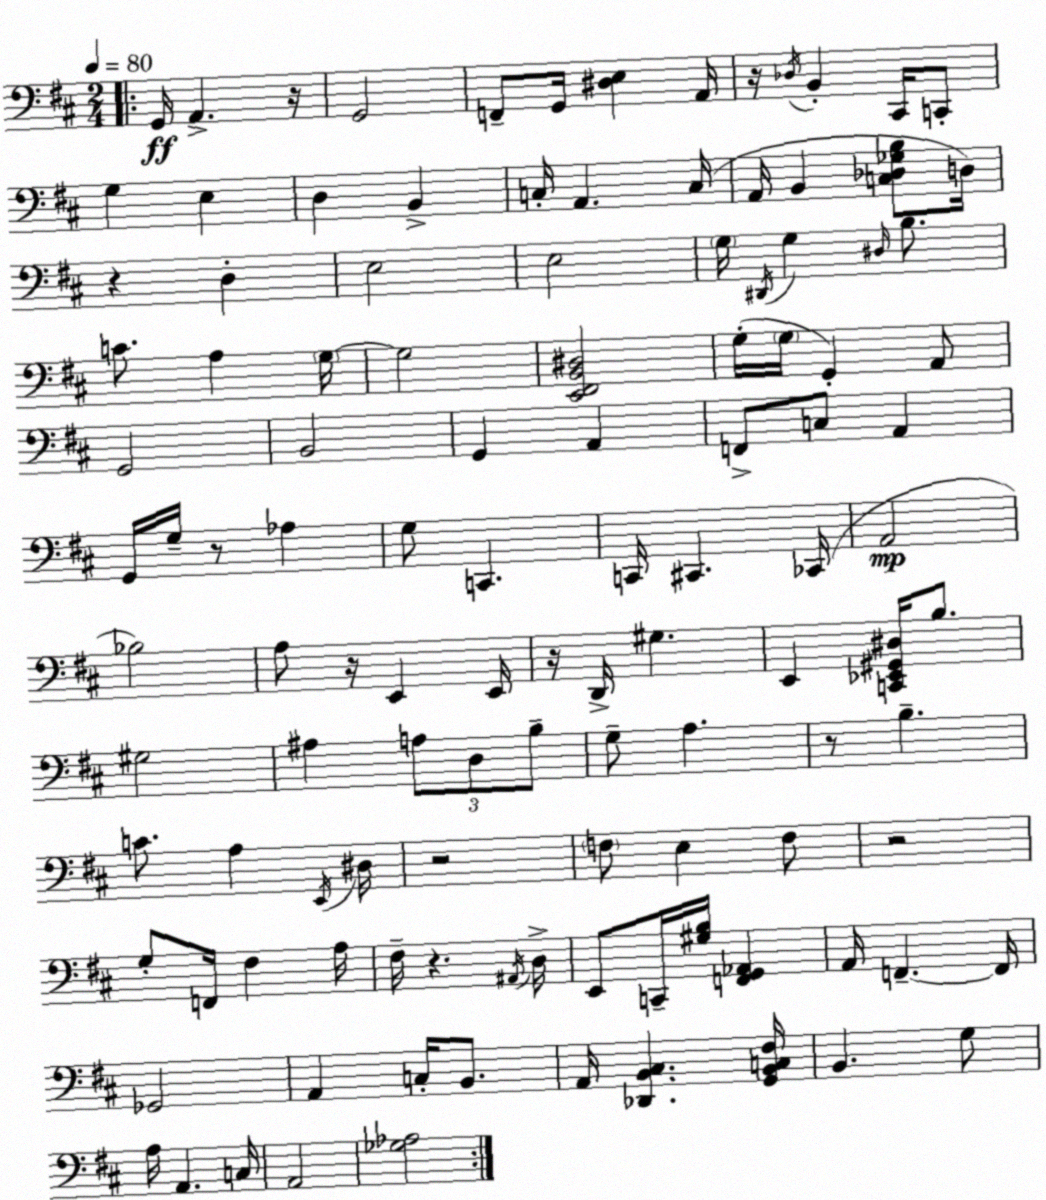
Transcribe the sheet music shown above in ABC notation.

X:1
T:
M:2/4
L:1/8
Q:1/4=80
K:D clef=bass
|: !ff!G,,/2 !accent!A,,3 z/2 | G,,4 | !tenuto!=F,, G,,/2 [^D,E,]2 A,,/2 | z/2 {/_D,/2} .B,,2 C,,/2 .=C,, |
G,2 E,2 | D,2 !accent!B,,2 | .=C,/2 A,,3 (=C,/2 | A,,/2 B,,2 [=C,_D,_G,B,] =D,/2) |
z2 .D,2 | E,4 | E,4 | G,/2 {/^D,,/2} G,2 {^D,/2} B,3/2 |
=C3/2 A,2 G,/2- | G,4 | [E,,F,,B,,^D,]4 | (.G,/2 G,/2 .G,,2) A,, |
G,,4 | B,,4 | G,,2 A,,2 | !accent!=F,, =C, A,,2 |
G,,/2 !tenuto!G,/2 z _A,2 | G, =C,,3 | =C,,/2 ^C,,3 (_C,,/2 | !mp!A,,4 |
_B,4) | A, z/2 E,,2 E,,/2 | z/2 !accent!D,,/2 ^G,3 | E,,2 [=C,,_E,,^G,,^D,]/2 B,3/2 |
^G,4 | ^A,2 (3=A, D, !tenuto!B, | !tenuto!G, A,3 | z !tenuto!B,3 |
=C3/2 A,2 {/E,,/2} ^D,/2 | z4 | =F, E,2 =F, | z4 |
.G, =F,,/2 ^F,2 A,/2 | !tenuto!F,/2 z3 {/^A,,/2} !accent!D,/2 | E,, !tenuto!=C,,/2 [^G,B,]/2 [=F,,=G,,_A,,]2 | A,,/2 !tenuto!=F,,3- =F,,/2 |
_G,,4 | A,,2 .=C,/2 B,,3/2 | A,,/2 [_D,,B,,C,]3 [G,,B,,=C,F,]/2 | B,,3 G, |
A,/2 A,,3 =C,/2 | A,,4 | [_G,_A,]4 :|